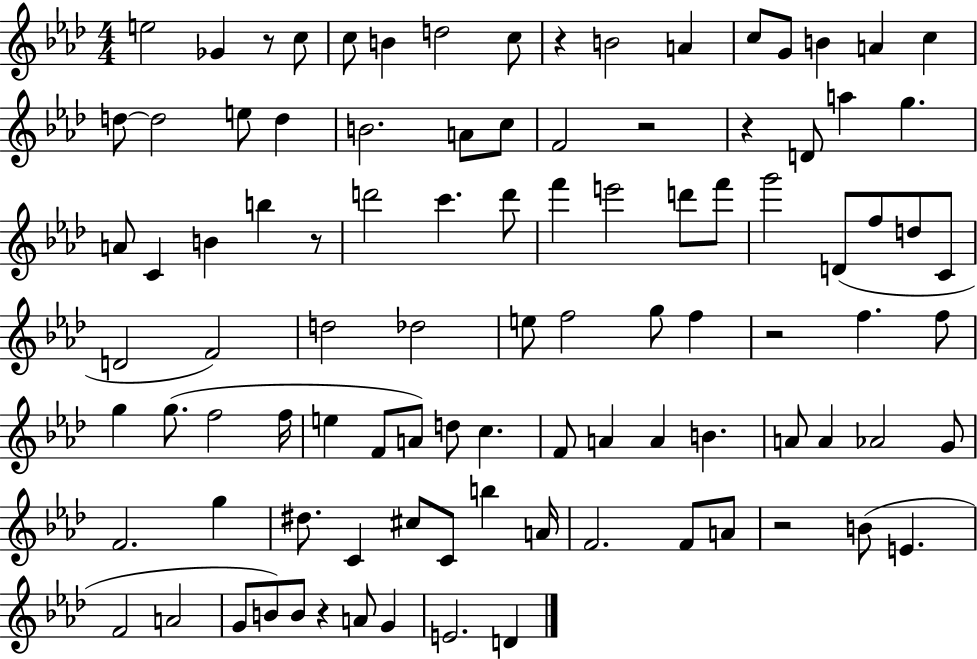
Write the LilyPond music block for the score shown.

{
  \clef treble
  \numericTimeSignature
  \time 4/4
  \key aes \major
  e''2 ges'4 r8 c''8 | c''8 b'4 d''2 c''8 | r4 b'2 a'4 | c''8 g'8 b'4 a'4 c''4 | \break d''8~ d''2 e''8 d''4 | b'2. a'8 c''8 | f'2 r2 | r4 d'8 a''4 g''4. | \break a'8 c'4 b'4 b''4 r8 | d'''2 c'''4. d'''8 | f'''4 e'''2 d'''8 f'''8 | g'''2 d'8( f''8 d''8 c'8 | \break d'2 f'2) | d''2 des''2 | e''8 f''2 g''8 f''4 | r2 f''4. f''8 | \break g''4 g''8.( f''2 f''16 | e''4 f'8 a'8) d''8 c''4. | f'8 a'4 a'4 b'4. | a'8 a'4 aes'2 g'8 | \break f'2. g''4 | dis''8. c'4 cis''8 c'8 b''4 a'16 | f'2. f'8 a'8 | r2 b'8( e'4. | \break f'2 a'2 | g'8 b'8) b'8 r4 a'8 g'4 | e'2. d'4 | \bar "|."
}